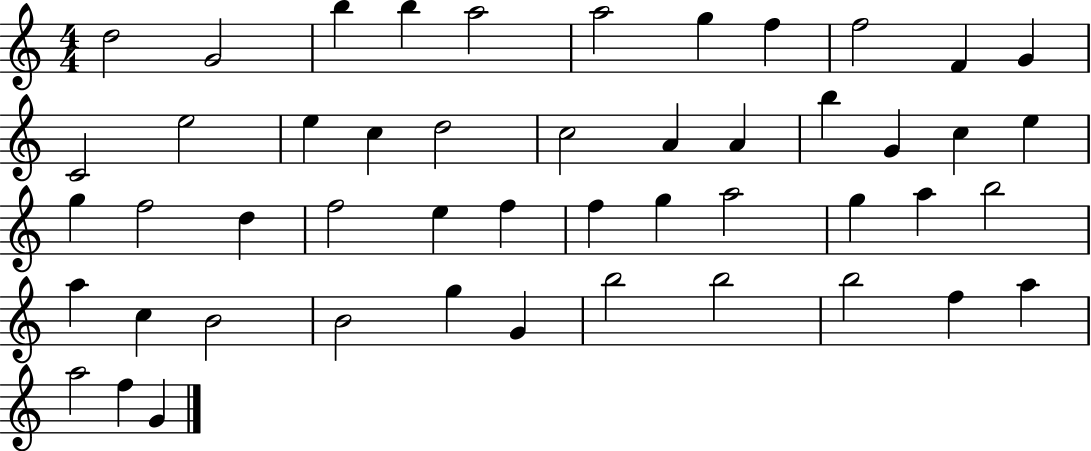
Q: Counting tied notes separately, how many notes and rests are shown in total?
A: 49